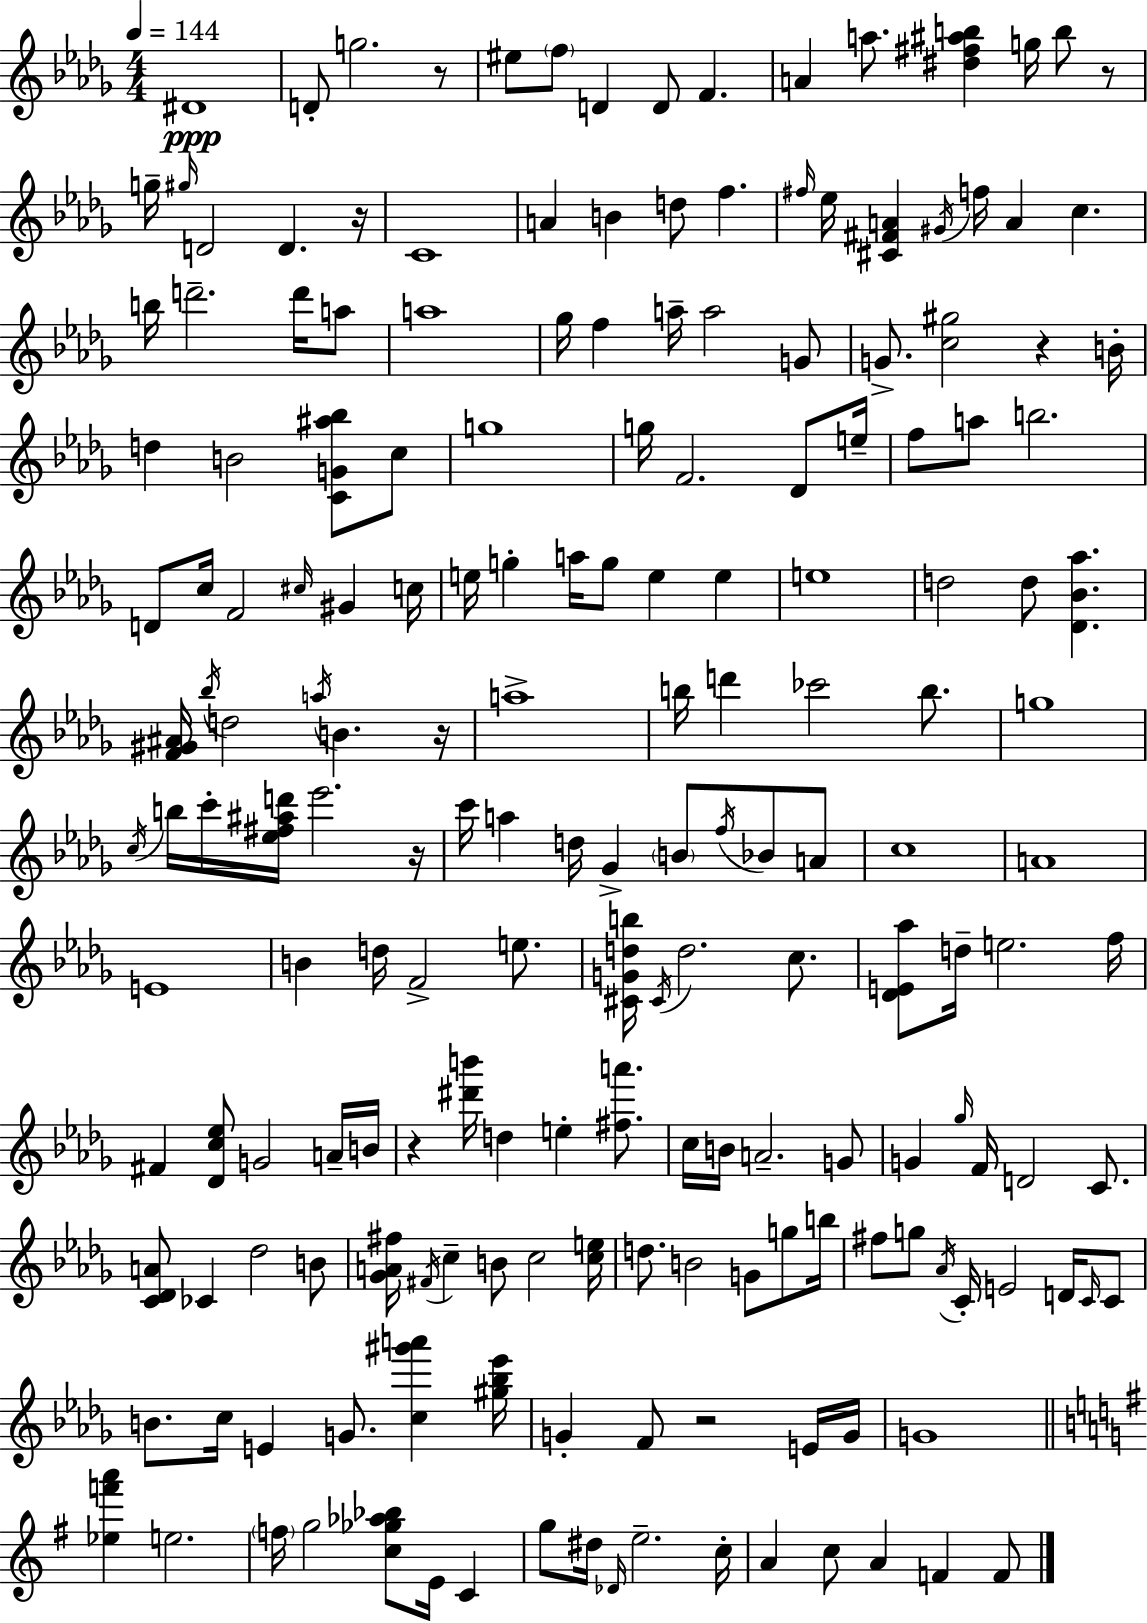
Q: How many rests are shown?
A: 8